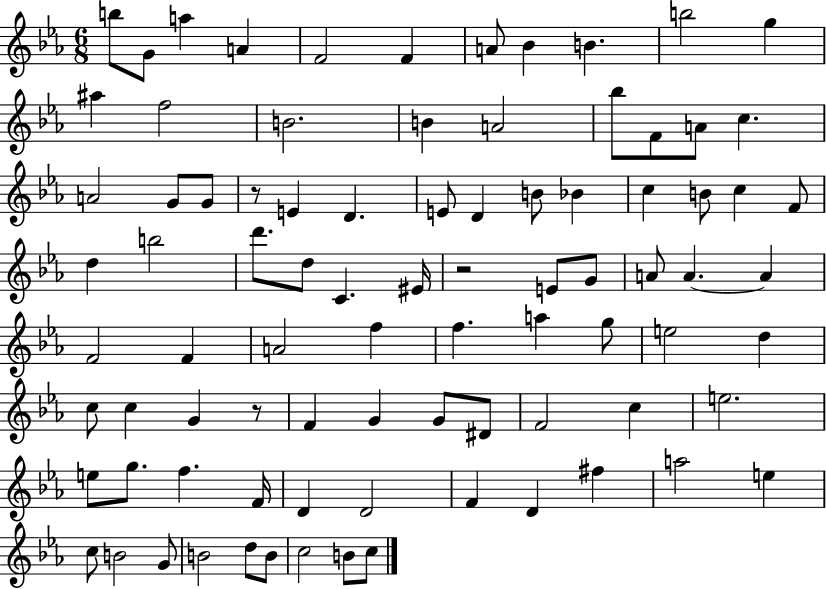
{
  \clef treble
  \numericTimeSignature
  \time 6/8
  \key ees \major
  b''8 g'8 a''4 a'4 | f'2 f'4 | a'8 bes'4 b'4. | b''2 g''4 | \break ais''4 f''2 | b'2. | b'4 a'2 | bes''8 f'8 a'8 c''4. | \break a'2 g'8 g'8 | r8 e'4 d'4. | e'8 d'4 b'8 bes'4 | c''4 b'8 c''4 f'8 | \break d''4 b''2 | d'''8. d''8 c'4. eis'16 | r2 e'8 g'8 | a'8 a'4.~ a'4 | \break f'2 f'4 | a'2 f''4 | f''4. a''4 g''8 | e''2 d''4 | \break c''8 c''4 g'4 r8 | f'4 g'4 g'8 dis'8 | f'2 c''4 | e''2. | \break e''8 g''8. f''4. f'16 | d'4 d'2 | f'4 d'4 fis''4 | a''2 e''4 | \break c''8 b'2 g'8 | b'2 d''8 b'8 | c''2 b'8 c''8 | \bar "|."
}